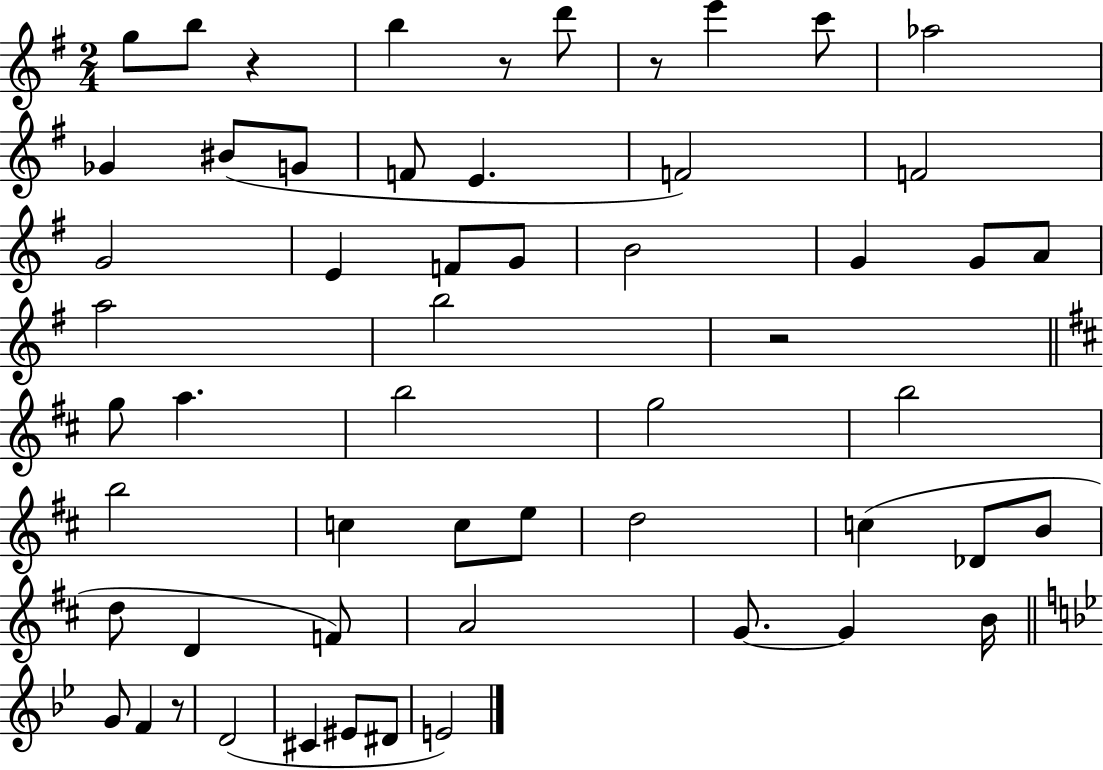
X:1
T:
M:2/4
L:1/8
K:G
g b z2 | b2 z d' | z e'2 c' | _a4 |
_G2 (^B =G | =F E3 | =F4) | =F4 |
G4 | E2 =F G | B4 | G2 G A |
a4 | b4 | z4 ||
K:D
g a3 | b4 | g4 | b4 |
b4 | =c2 =c e | d4 | (=c2 _D B |
d D2 =F) | A4 | G3/2- G2 B/2 ||
K:Gm
G F2 z | (D4 | ^C2 ^E ^D | =E4) |]